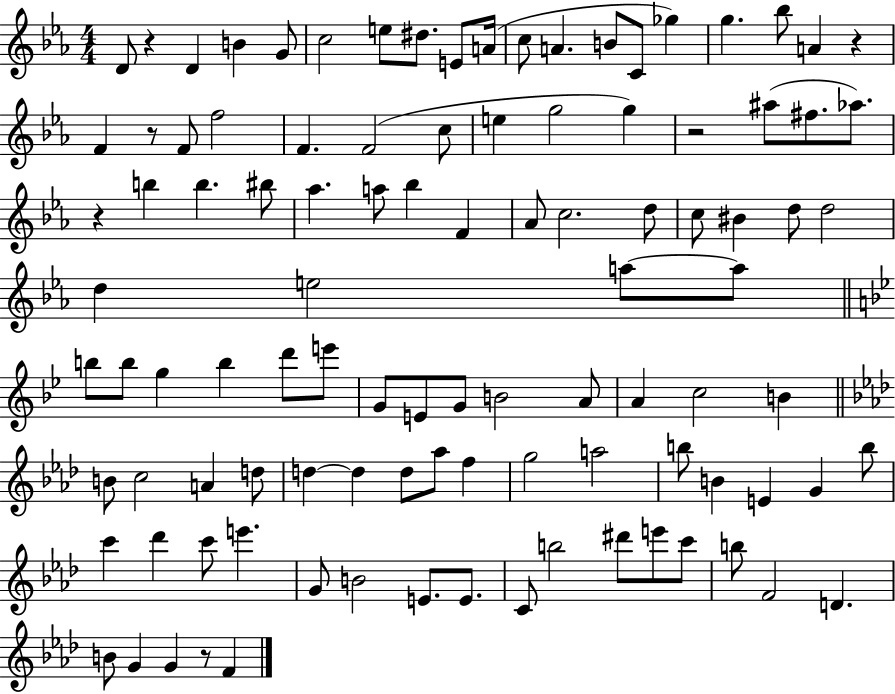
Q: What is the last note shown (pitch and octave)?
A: F4